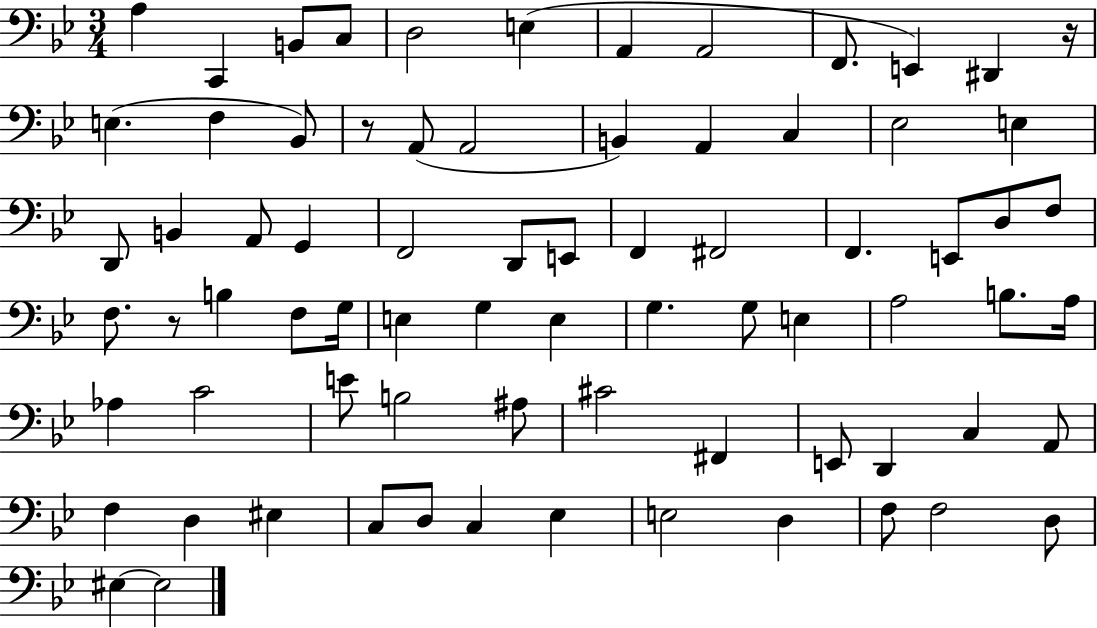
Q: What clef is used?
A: bass